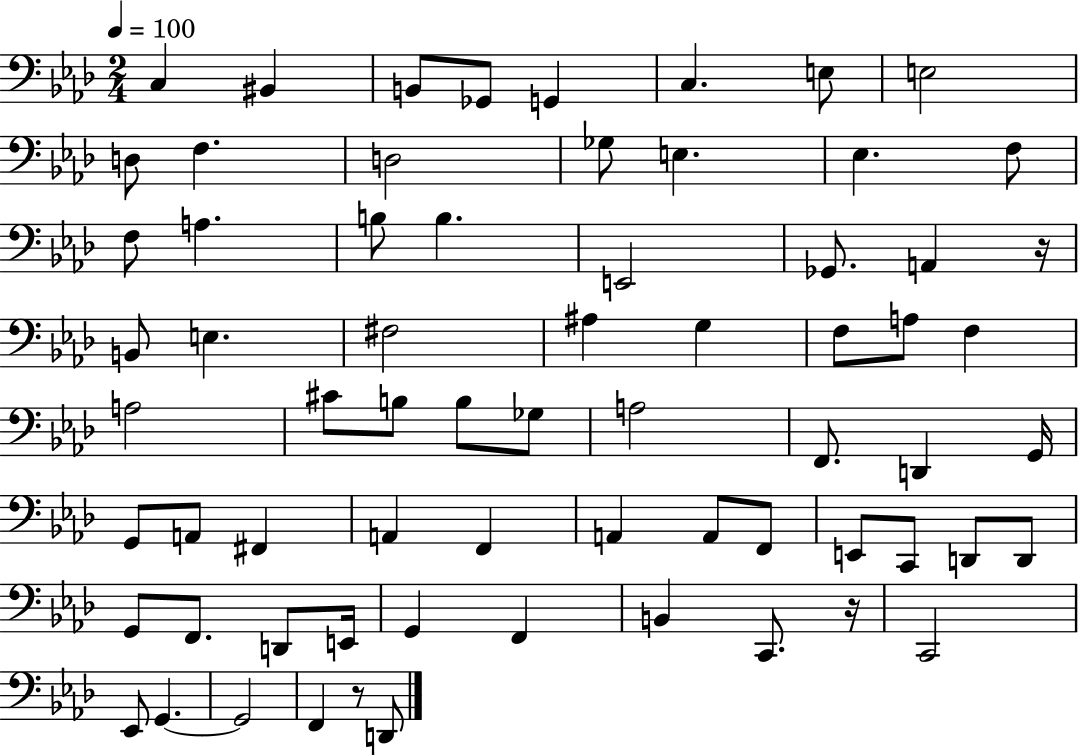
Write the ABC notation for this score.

X:1
T:
M:2/4
L:1/8
Q:1/4=100
K:Ab clef=bass
C,2 ^B,,2 | =B,, _G,, =G,,2 | C,3 =E, | =E,4 |
=D, F,3 | =D,4 | _G, =E,3 | E,3 F, |
F, =A,3 | =B, =B,3 | =E,,4 | _G,,3/2 =A,,2 z/2 |
=B,, =E,3 | ^F,4 | ^A,2 G,2 | F, =A, F,2 |
=A,4 | ^C =B, =B, _G, | =A,4 | F,,3/2 =D,,2 G,,/2 |
G,, =A,, ^F,,2 | =A,,2 F,,2 | =A,,2 =A,, F,, | =E,, C,, =D,, =D,, |
G,, F,,3/2 =D,, =E,,/2 | G,,2 F,,2 | =B,,2 C,,3/2 z/2 | C,,4 |
E,, G,,3- | G,,4 | F,,2 z =D,, |]